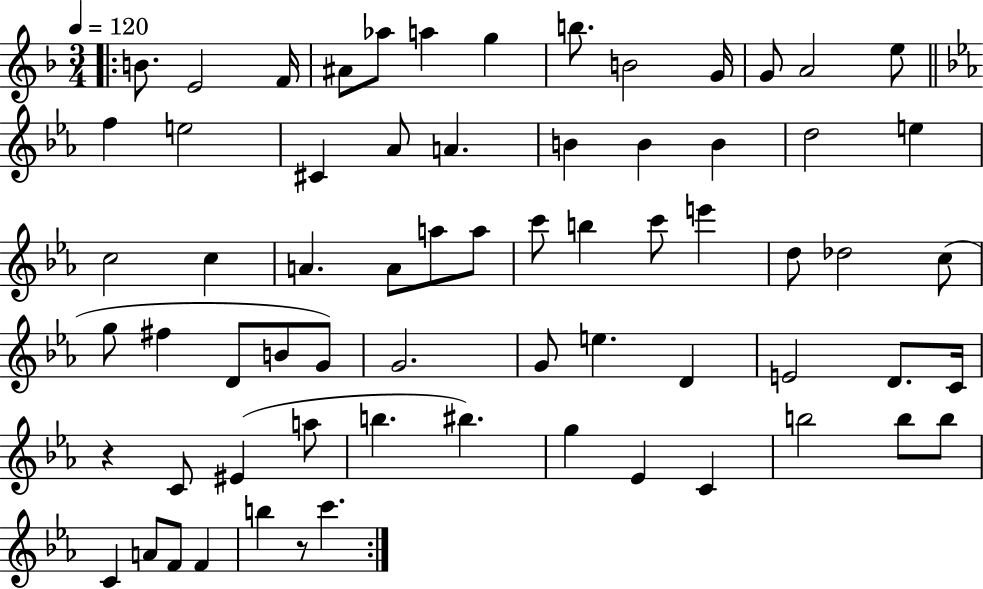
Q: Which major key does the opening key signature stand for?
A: F major